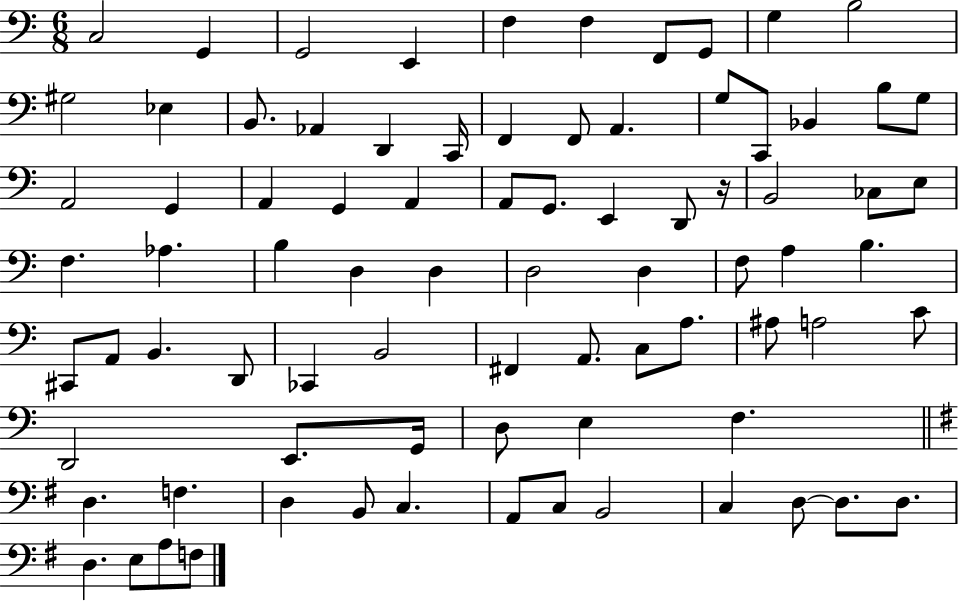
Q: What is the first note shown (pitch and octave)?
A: C3